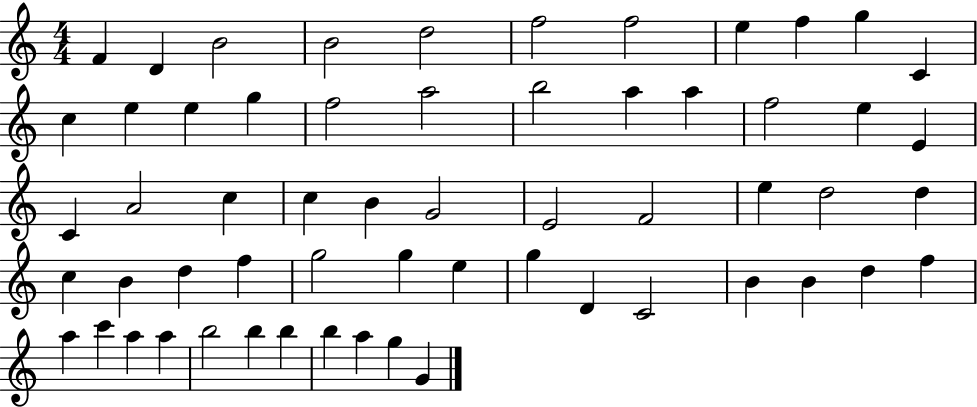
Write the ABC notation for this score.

X:1
T:
M:4/4
L:1/8
K:C
F2 D2 B4 | B4 d4 | f4 f4 | e2 f2 g2 C2 |
c2 e2 e2 g2 | f4 a4 | b4 a2 a2 | f4 e2 E2 |
C2 A4 c2 | c2 B2 G4 | E4 F4 | e2 d4 d2 |
c2 B2 d2 f2 | g4 g2 e2 | g2 D2 C4 | B2 B2 d2 f2 |
a2 c'2 a2 a2 | b4 b2 b2 | b2 a2 g2 G2 |]